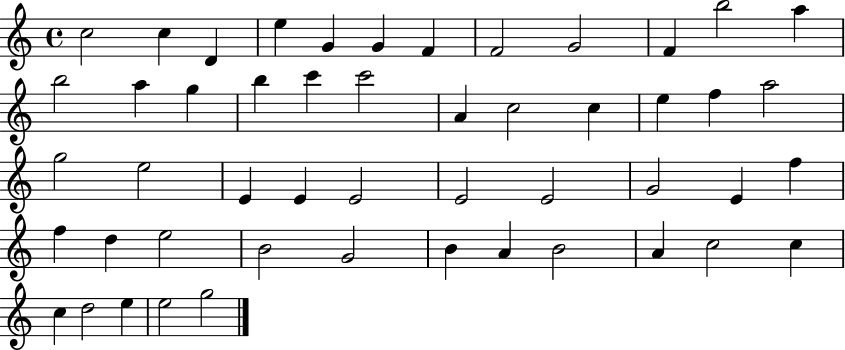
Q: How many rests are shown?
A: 0